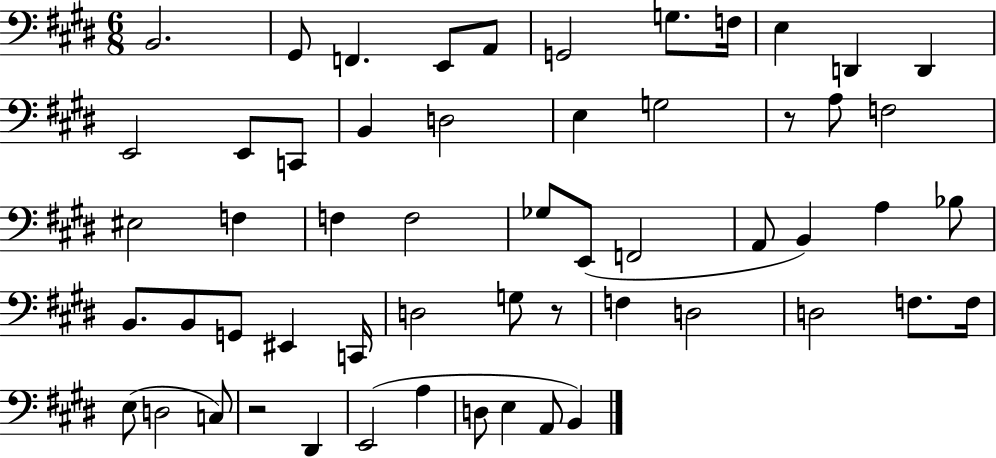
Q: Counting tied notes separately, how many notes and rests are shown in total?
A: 56